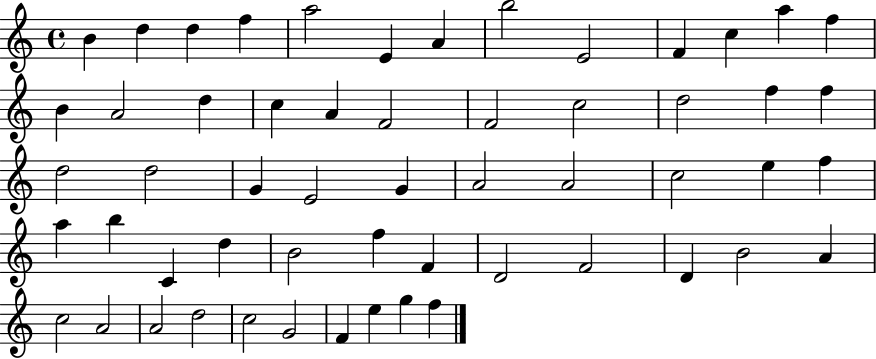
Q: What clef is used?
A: treble